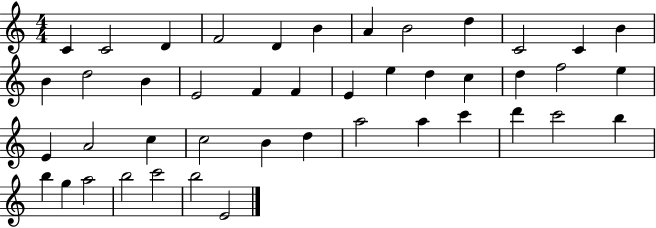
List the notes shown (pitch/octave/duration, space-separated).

C4/q C4/h D4/q F4/h D4/q B4/q A4/q B4/h D5/q C4/h C4/q B4/q B4/q D5/h B4/q E4/h F4/q F4/q E4/q E5/q D5/q C5/q D5/q F5/h E5/q E4/q A4/h C5/q C5/h B4/q D5/q A5/h A5/q C6/q D6/q C6/h B5/q B5/q G5/q A5/h B5/h C6/h B5/h E4/h